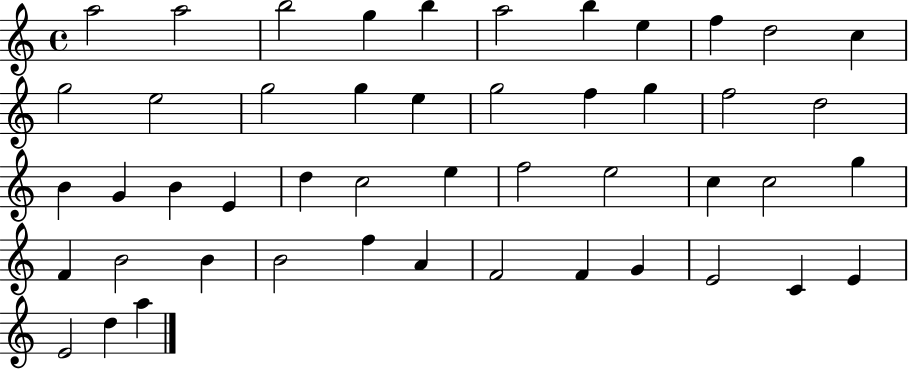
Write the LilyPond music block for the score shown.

{
  \clef treble
  \time 4/4
  \defaultTimeSignature
  \key c \major
  a''2 a''2 | b''2 g''4 b''4 | a''2 b''4 e''4 | f''4 d''2 c''4 | \break g''2 e''2 | g''2 g''4 e''4 | g''2 f''4 g''4 | f''2 d''2 | \break b'4 g'4 b'4 e'4 | d''4 c''2 e''4 | f''2 e''2 | c''4 c''2 g''4 | \break f'4 b'2 b'4 | b'2 f''4 a'4 | f'2 f'4 g'4 | e'2 c'4 e'4 | \break e'2 d''4 a''4 | \bar "|."
}